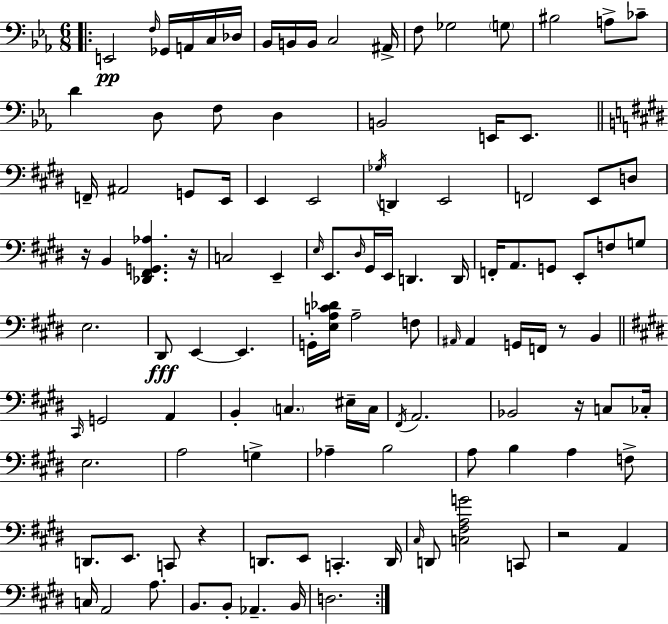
{
  \clef bass
  \numericTimeSignature
  \time 6/8
  \key c \minor
  \repeat volta 2 { \bar ".|:" e,2\pp \grace { f16 } ges,16 a,16 c16 des16 | bes,16 b,16 b,16 c2 ais,16-> | f8 ges2 \parenthesize g8 | bis2 a8-> ces'8-- | \break d'4 d8 f8 d4 | b,2 e,16 e,8. | \bar "||" \break \key e \major f,16-- ais,2 g,8 e,16 | e,4 e,2 | \acciaccatura { ges16 } d,4 e,2 | f,2 e,8 d8 | \break r16 b,4 <des, fis, g, aes>4. r16 | c2 e,4-- | \grace { e16 } e,8. \grace { dis16 } gis,16 e,16 d,4. d,16 | f,16-. a,8. g,8 e,8-. f8 g8 | \break e2. | dis,8\fff e,4~ e,4. | g,16-. <e a c' des'>16 a2-- f8 | \grace { ais,16 } ais,4 g,16 f,16 r8 b,4 | \break \bar "||" \break \key e \major \grace { cis,16 } g,2 a,4 | b,4-. \parenthesize c4. eis16-- c16 | \acciaccatura { fis,16 } a,2. | bes,2 r16 c8 ces16-. | \break e2. | a2 g4-> | aes4-- b2 | a8 b4 a4 f8-> | \break d,8. e,8. c,8 r4 | d,8. e,8 c,4.-. d,16 | \grace { cis16 } d,8 <c fis a g'>2 c,8 | r2 a,4 | \break c16 a,2 a8. | b,8. b,8-. aes,4.-- b,16 | d2. | }
}